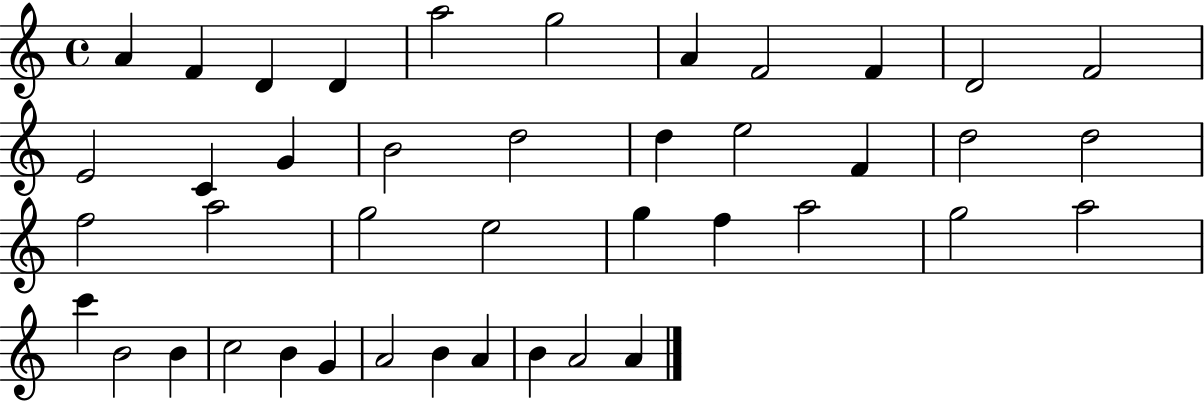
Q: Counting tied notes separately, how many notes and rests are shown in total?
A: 42